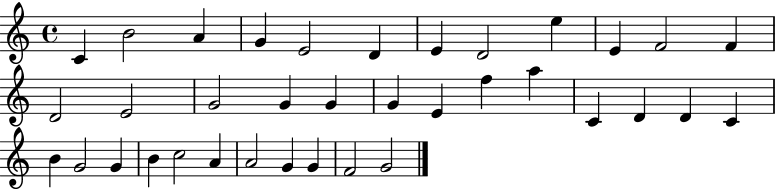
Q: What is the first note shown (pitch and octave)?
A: C4